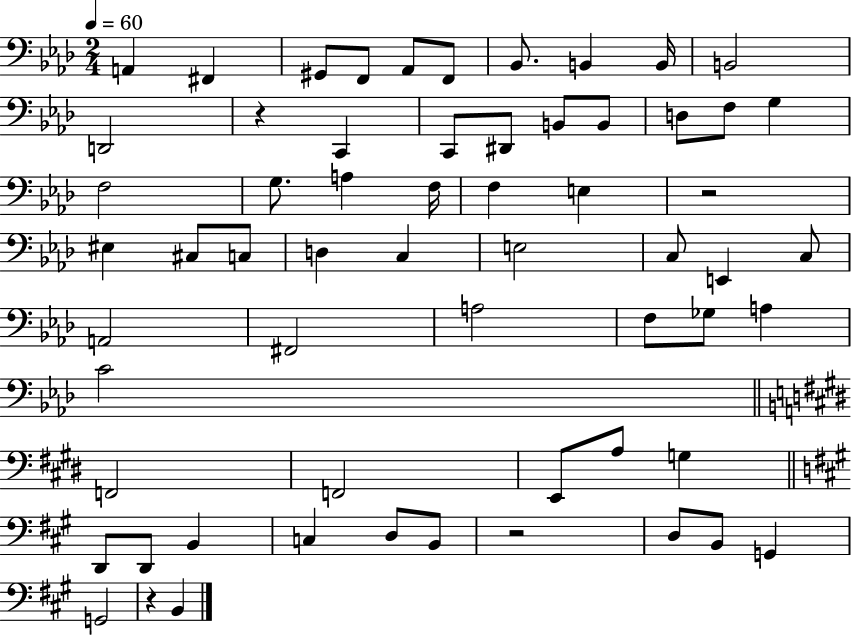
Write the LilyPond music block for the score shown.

{
  \clef bass
  \numericTimeSignature
  \time 2/4
  \key aes \major
  \tempo 4 = 60
  a,4 fis,4 | gis,8 f,8 aes,8 f,8 | bes,8. b,4 b,16 | b,2 | \break d,2 | r4 c,4 | c,8 dis,8 b,8 b,8 | d8 f8 g4 | \break f2 | g8. a4 f16 | f4 e4 | r2 | \break eis4 cis8 c8 | d4 c4 | e2 | c8 e,4 c8 | \break a,2 | fis,2 | a2 | f8 ges8 a4 | \break c'2 | \bar "||" \break \key e \major f,2 | f,2 | e,8 a8 g4 | \bar "||" \break \key a \major d,8 d,8 b,4 | c4 d8 b,8 | r2 | d8 b,8 g,4 | \break g,2 | r4 b,4 | \bar "|."
}